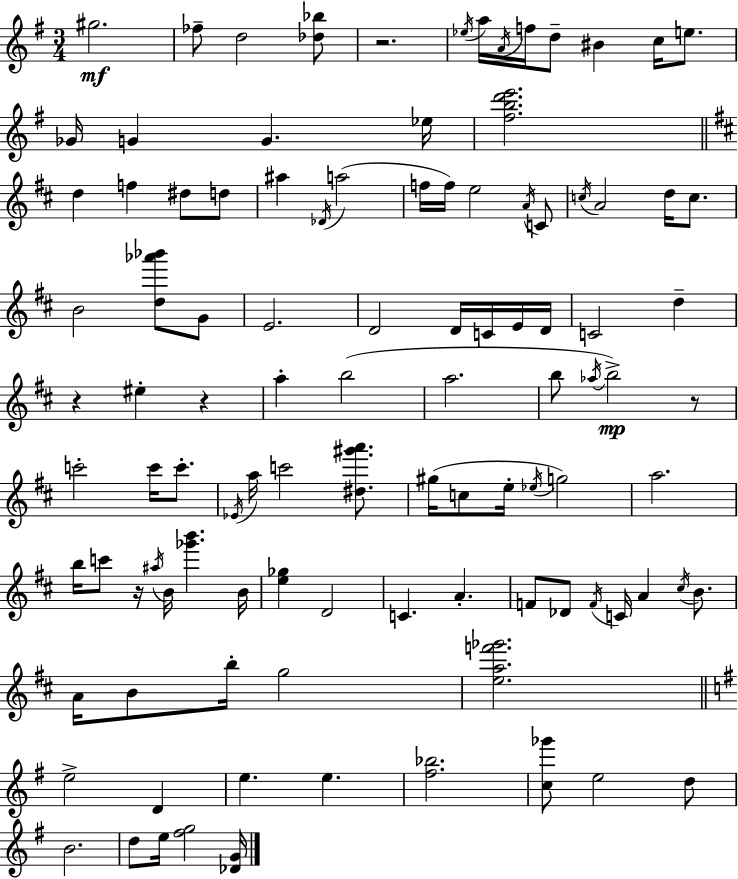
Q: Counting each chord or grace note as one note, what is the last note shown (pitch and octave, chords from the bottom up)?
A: [Db4,G4]